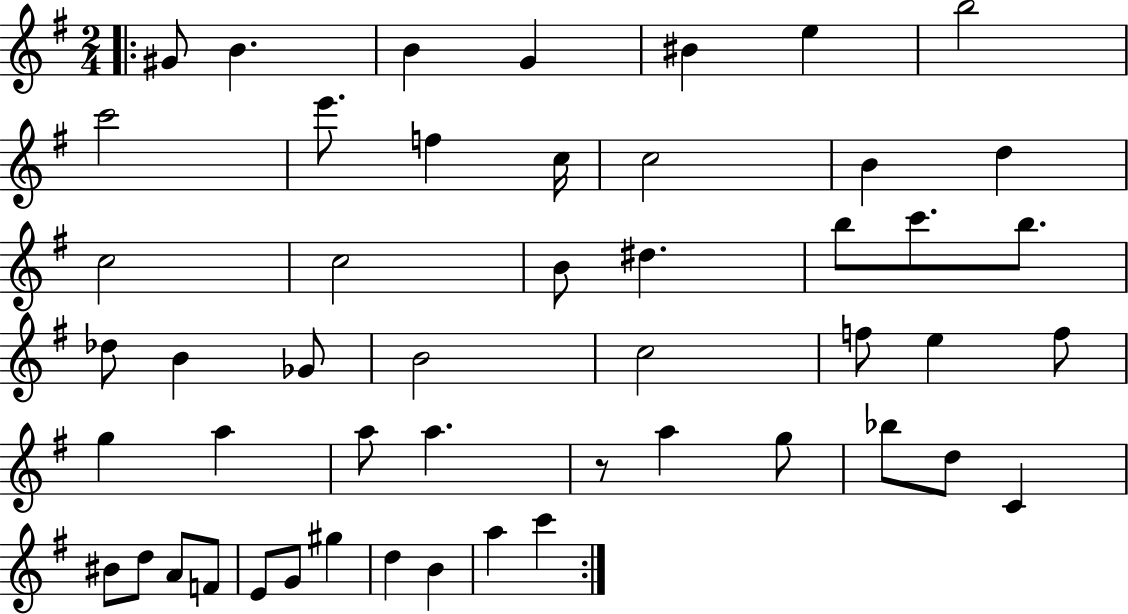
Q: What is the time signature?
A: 2/4